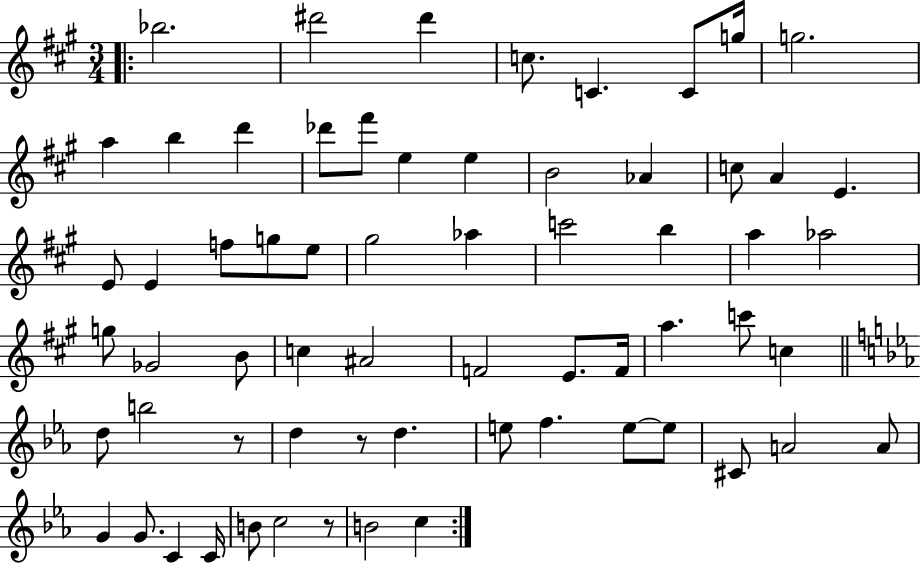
X:1
T:
M:3/4
L:1/8
K:A
|: _b6 | ^d'4 ^d'2 | =c3/2 =C3 =C =g/2 | =g6 |
a2 b2 d'2 | _d' f' e2 e2 | B4 _A2 | =c A2 E3 |
E E2 =f =g e | g4 _a2 | =c'4 b2 | a2 _a4 |
=g _G4 B | =c2 ^A4 | =F4 E3/2 =F/2 | a3 =c' =c2 ||
K:Cm
d =b4 z | d2 z d3 | =e f3 =e- =e | ^C =A4 =A |
G2 G3/2 C2 C/2 | =B c4 z | =B4 c2 :|